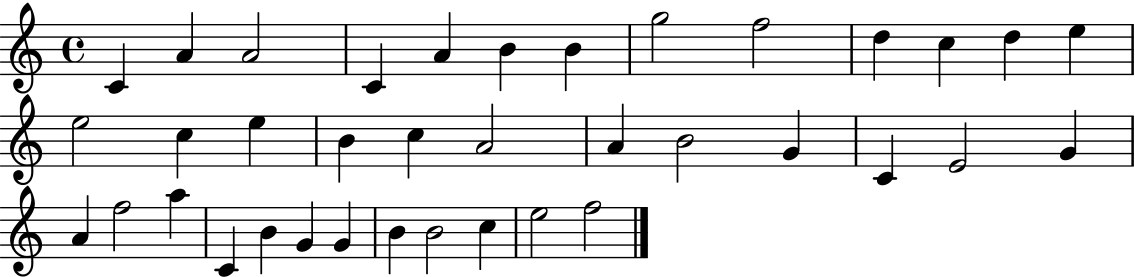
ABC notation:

X:1
T:
M:C
L:1/8
K:C
C2 A2 A4 | C2 A2 B2 B2 | g4 f4 | d2 c2 d2 e2 |
e4 c2 e2 | B2 c2 A4 | A2 B4 G2 | C2 E4 G2 |
A2 f4 a2 | C2 B2 G2 G2 | B2 B4 c2 | e4 f4 |]